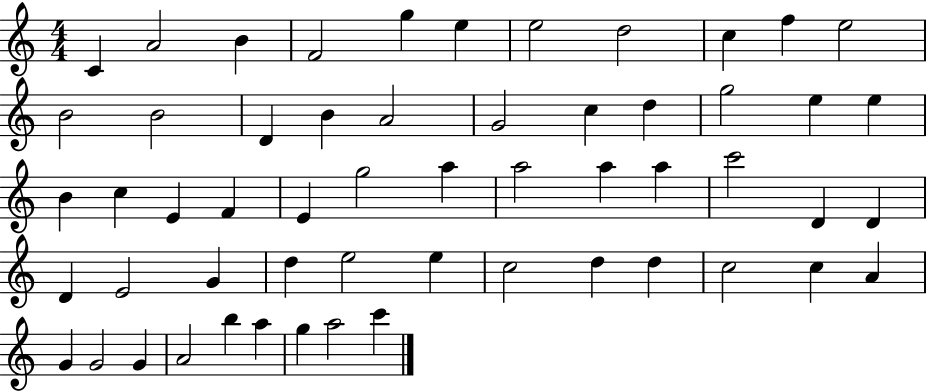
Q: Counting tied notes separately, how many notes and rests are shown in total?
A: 56